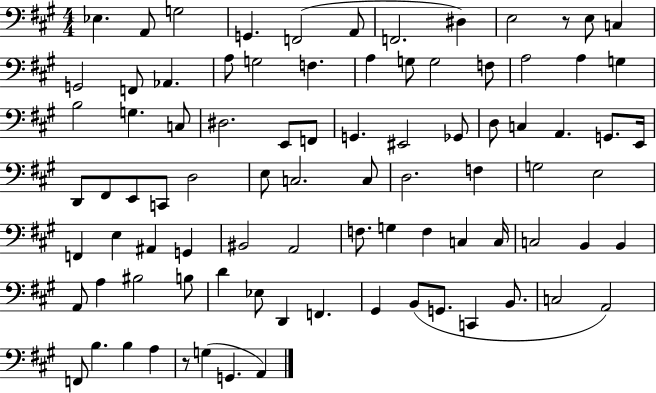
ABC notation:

X:1
T:
M:4/4
L:1/8
K:A clef=bass
_E,3 A,, =G,4 | =G,,3 (=F,,4 A,, | =F,,6 ^D,2) | E,4 z E, =C,2 |
=G,,4 =F,, _A,,3 | A, =G,4 =F,3 | A,2 =G, =G,4 =F, | A,4 A,2 =G,2 |
B,4 =G,3 =C, | ^D,6 E,, =F,, | =G,,3 ^E,,4 _G,, | D, =C,2 A,,3 =G,,3/2 E,,/2 |
D,, F,, E,, =C,, D,4 | E, =C,6 =C, | D,6 =F,2 | =G,4 E,4 |
=F,,2 E,2 ^A,,2 =G,,2 | ^B,,4 A,,4 | =F,3/2 =G,2 =F,2 =C,2 =C,/2 | =C,4 B,,2 B,,2 |
A,, A,2 ^B,4 =B, | D2 _E, D,,2 =F,,3 | G,,2 (B,, =G,,3/2 =C,,2 B,,3/2 | =C,4 A,,4) |
=F,, B,3 B,2 A,2 | z (=G,2 =G,,3 A,,2) |]